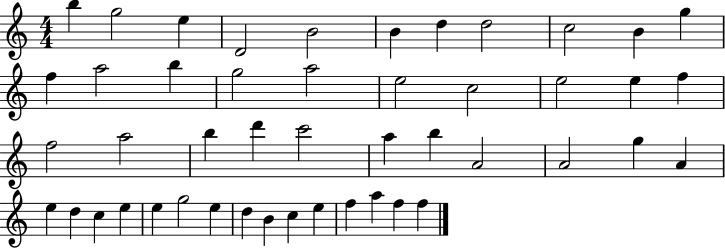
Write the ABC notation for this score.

X:1
T:
M:4/4
L:1/8
K:C
b2 g4 e2 | D4 B4 | B2 d2 d4 | c4 B2 g2 |
f2 a4 b2 | g4 a4 | e4 c4 | e4 e2 f2 |
f4 a4 | b2 d'2 c'4 | a2 b2 A4 | A4 g2 A2 |
e2 d2 c2 e2 | e2 g4 e2 | d2 B2 c2 e2 | f2 a2 f2 f2 |]